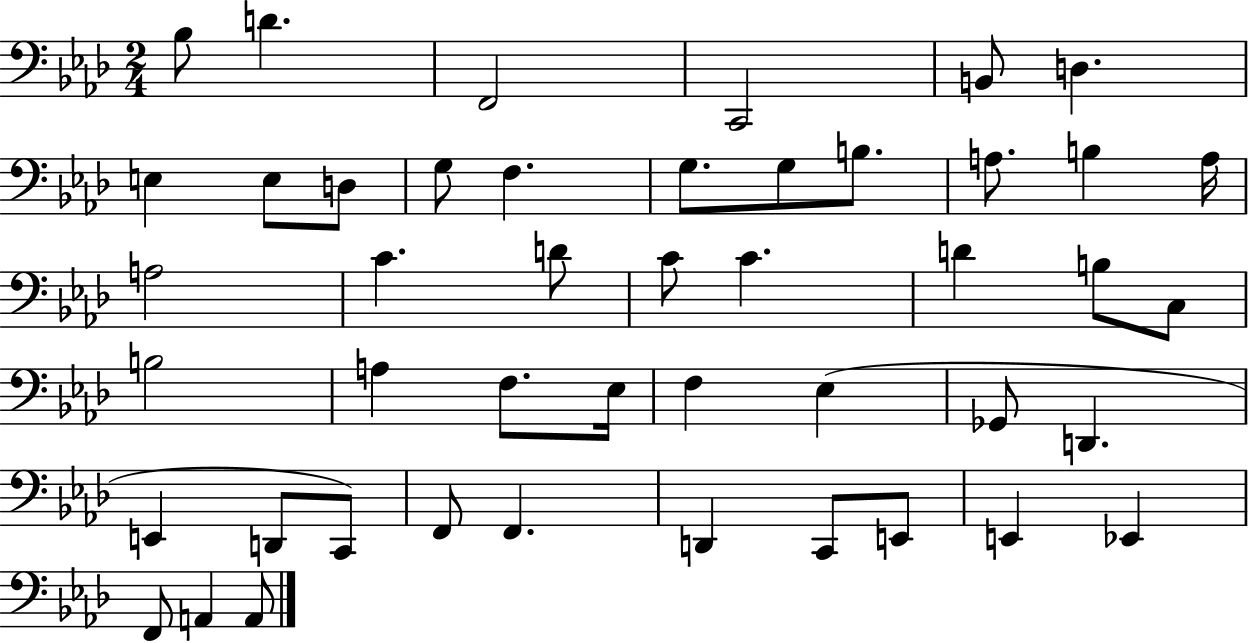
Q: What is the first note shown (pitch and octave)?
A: Bb3